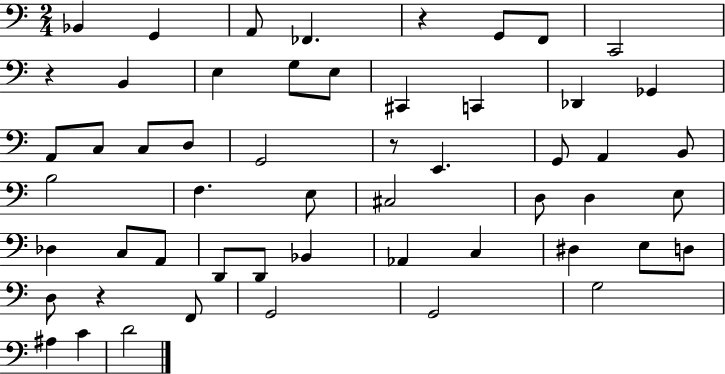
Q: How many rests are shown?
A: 4